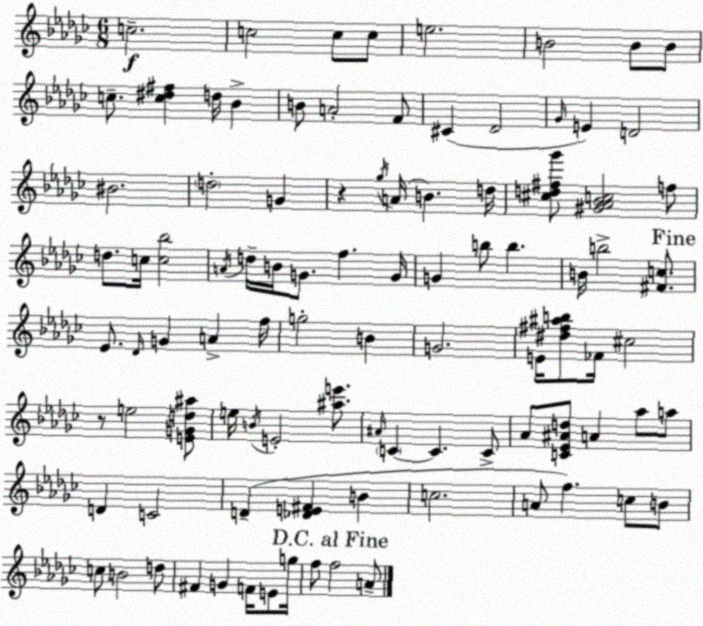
X:1
T:
M:6/8
L:1/8
K:Ebm
!f!!tenuto!=c6 | =c4 =c =c | =e6 | =B4 =B =B |
!tenuto!=c3/2 [=c^d^f]2 =d/2 !accent!B2 | =B .=A4 F | (^C2 D4 | {G/2} =E2) =D4 |
^B6 | .=d4 =G2 | z2 {/g/2} (=A/2 =B3) =d/2 | [^c=d^fg'] [^GAB=c]4 =f |
=d3/2 =c/2 [=cb]4 | {/=A/2} !tenuto!=d/2 =B/2 =G3/2 f3 =G/2 | =G2 =b =b3 | =B/2 !accent!=b4 [^F=c]3/2 "^Fine"|
E3/2 {D/2} =G2 !accent!=A2 f/2 | .=g4 =B2 | =G6 | =E/2 [^d^f^a=b] _F/2 ^c4 |
z =e4 [=E=G=d^a] | =e/2 {/=B/2} .=E4 [^a=e']3/2 | {^A/2} =C2- =C3 !accent!=C | A [=CE^A=d] =A2 _a =a |
=D2 =C4 | (!tenuto!=D2 [_D=E^F]2 =B2 | =c6 | =A f3) =c =B |
=c =B4 =d | ^F2 =G2 =F/2 =E =g/2 | f f4 !tenuto!=A "^D.C. al Fine"|]